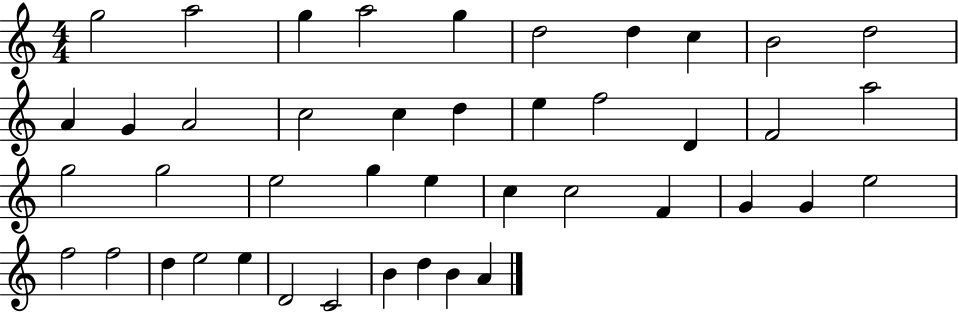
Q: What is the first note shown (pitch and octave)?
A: G5